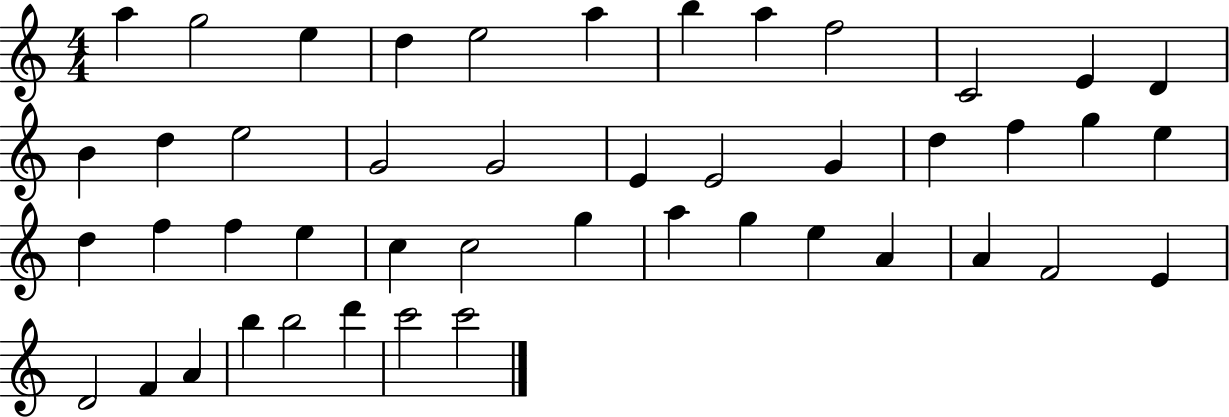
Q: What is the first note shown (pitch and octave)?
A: A5